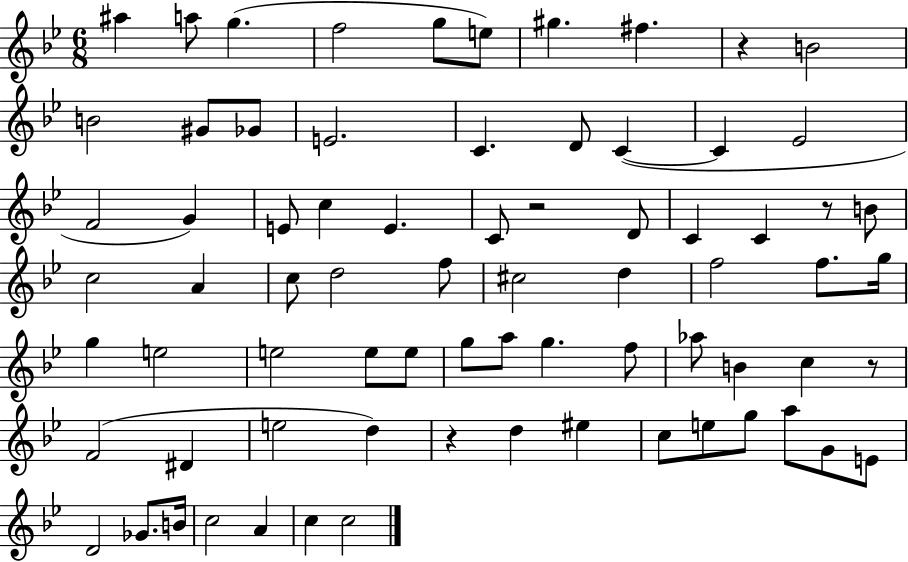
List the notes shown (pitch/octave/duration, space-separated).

A#5/q A5/e G5/q. F5/h G5/e E5/e G#5/q. F#5/q. R/q B4/h B4/h G#4/e Gb4/e E4/h. C4/q. D4/e C4/q C4/q Eb4/h F4/h G4/q E4/e C5/q E4/q. C4/e R/h D4/e C4/q C4/q R/e B4/e C5/h A4/q C5/e D5/h F5/e C#5/h D5/q F5/h F5/e. G5/s G5/q E5/h E5/h E5/e E5/e G5/e A5/e G5/q. F5/e Ab5/e B4/q C5/q R/e F4/h D#4/q E5/h D5/q R/q D5/q E#5/q C5/e E5/e G5/e A5/e G4/e E4/e D4/h Gb4/e. B4/s C5/h A4/q C5/q C5/h